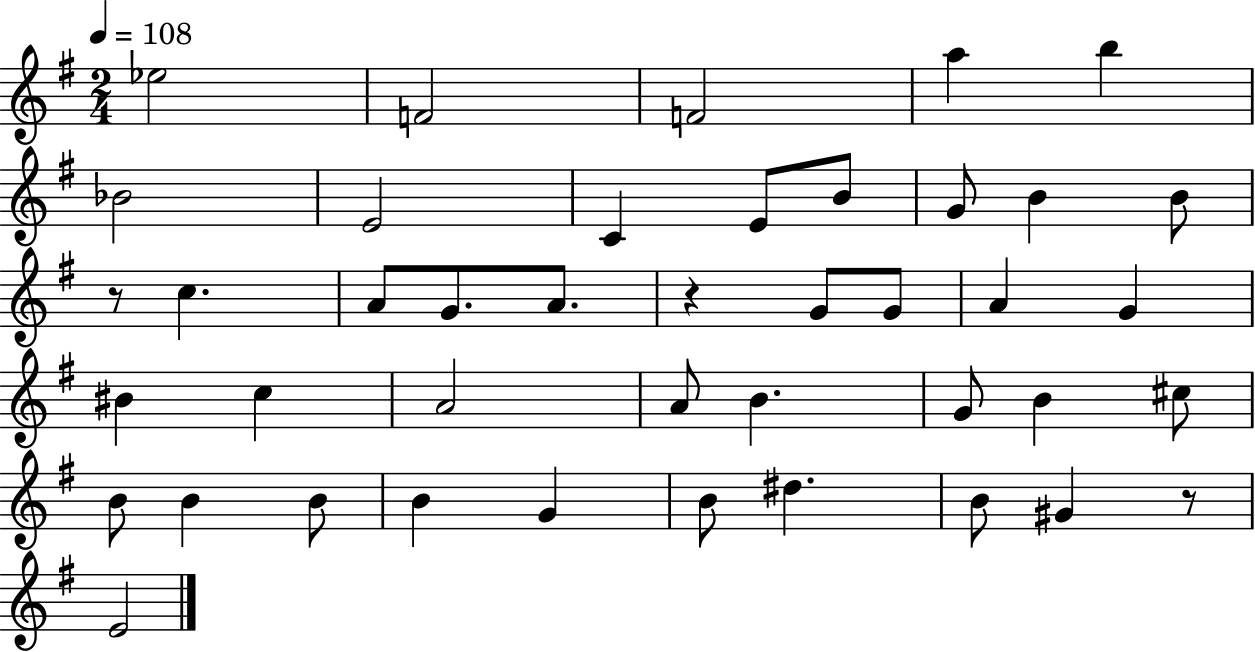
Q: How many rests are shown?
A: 3